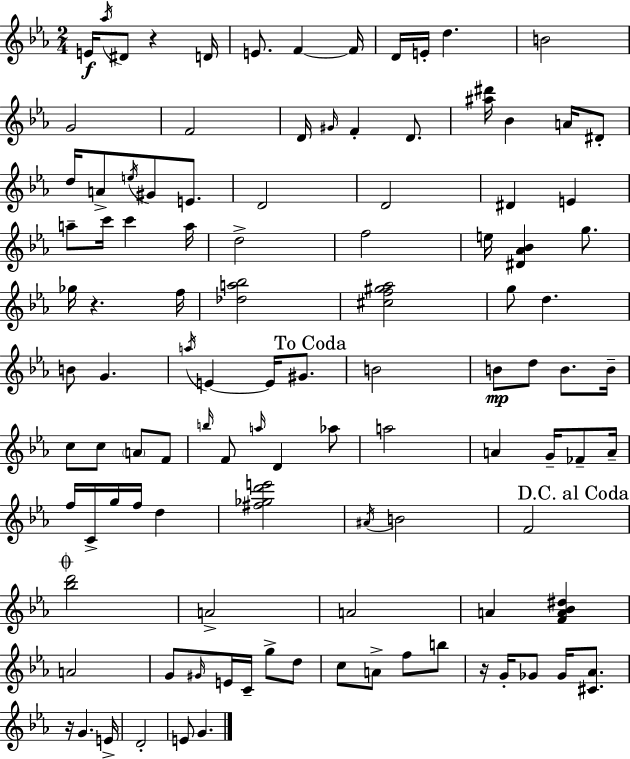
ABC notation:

X:1
T:
M:2/4
L:1/8
K:Cm
!f!=E/2 {/a/2} ^D z2 =D/2 | =E3/2 F2- F/2 | D/2 .=E/2 d3 | =B4 |
G4 | F4 | D/2 {^G/2} .F2 D3/2 | [^a^d']/2 B2 =A/2 .^D |
d/2 !accent!=A {/=e/2} ^G =E3/2 | D4 | D4 | ^D2 =E2 |
!tenuto!=a c'/2 c'2 =a/2 | !accent!d4 | f4 | =e/2 [^DAB]2 g3/2 |
_g/2 z3 f/2 | [_d=ab]4 | [^cf^ga]4 | g d3 |
=B G3 | {/=a/2} =E2- =E/2 ^G3/2 "^To Coda"| =B4 | !mp!=B d =B3/2 !tenuto!=B/2 |
c c =A F | {=b/2} F {=a/2} D2 _a | =a4 | =A2 !tenuto!G/2 !tenuto!_F !tenuto!=A/2 |
f/2 !accent!C/2 g/2 f/2 d2 | [^f_gd'=e']4 | {/^A/2} =B4 | F4 "^D.C. al Coda"|
!coda![bd']4 | !accent!=A4 | =A4 | =A2 [F=AB^d]2 |
=A4 | G {^G/2} =E/2 !tenuto!C/2 !accent!=g d | c !accent!=A f =b | z/2 .G/2 _G _G/2 [^CA]3/2 |
z/2 G3 !accent!=E/2 | .D4 | =E G3 |]